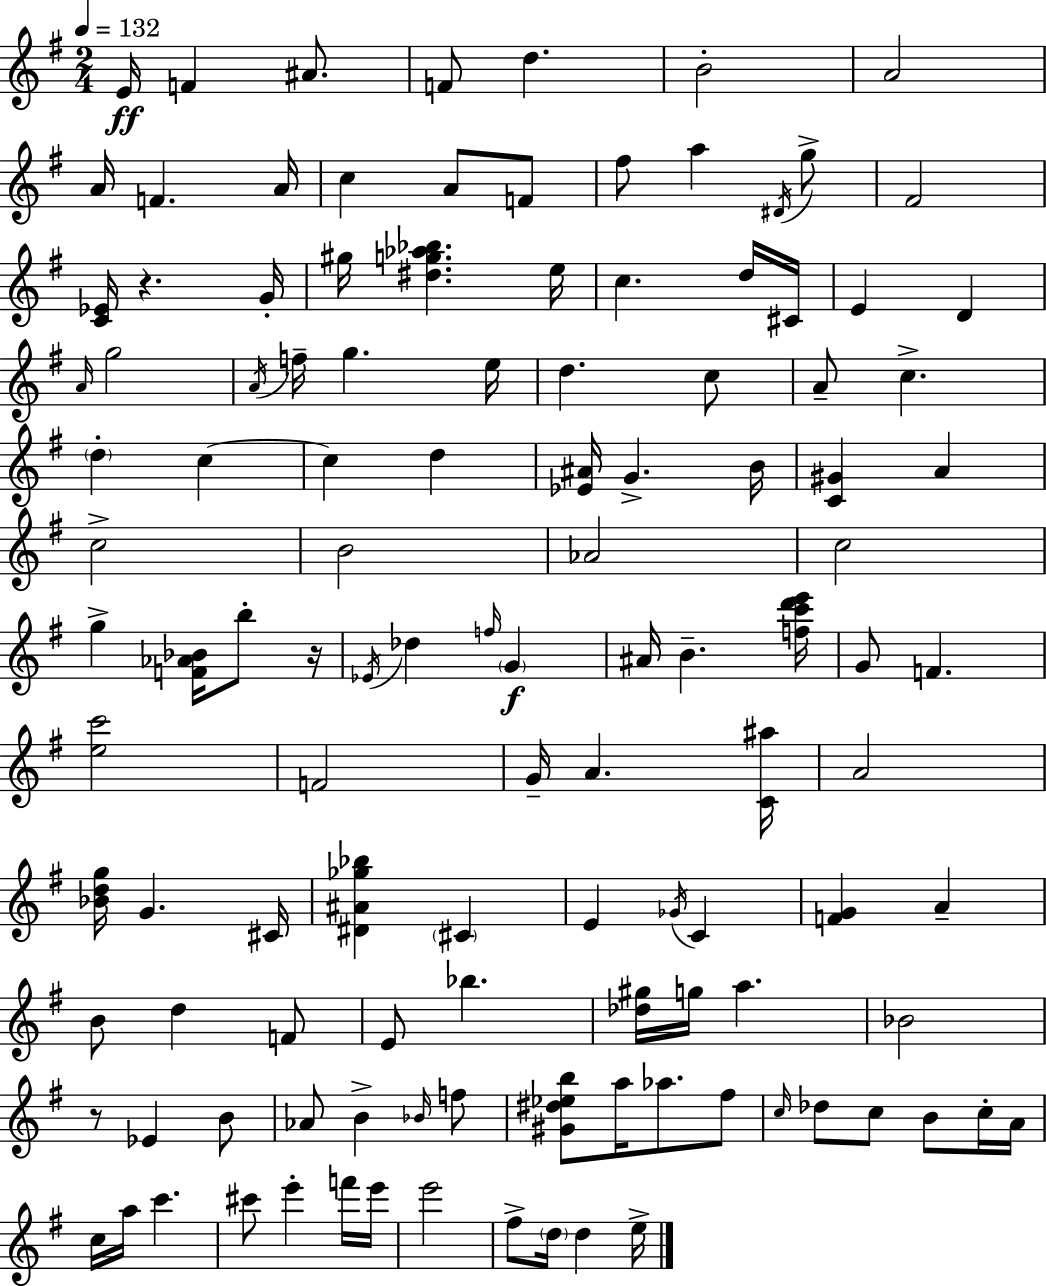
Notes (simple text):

E4/s F4/q A#4/e. F4/e D5/q. B4/h A4/h A4/s F4/q. A4/s C5/q A4/e F4/e F#5/e A5/q {D#4/s} G5/e F#4/h [C4,Eb4]/s R/q. G4/s G#5/s [D#5,G5,Ab5,Bb5]/q. E5/s C5/q. D5/s C#4/s E4/q D4/q {A4/s} G5/h {A4/s} F5/s G5/q. E5/s D5/q. C5/e A4/e C5/q. D5/q C5/q C5/q D5/q [Eb4,A#4]/s G4/q. B4/s [C4,G#4]/q A4/q C5/h B4/h Ab4/h C5/h G5/q [F4,Ab4,Bb4]/s B5/e R/s {Eb4/s} Db5/q {F5/s} G4/q A#4/s B4/q. [F5,C6,D6,E6]/s G4/e F4/q. [E5,C6]/h F4/h G4/s A4/q. [C4,A#5]/s A4/h [Bb4,D5,G5]/s G4/q. C#4/s [D#4,A#4,Gb5,Bb5]/q C#4/q E4/q {Gb4/s} C4/q [F4,G4]/q A4/q B4/e D5/q F4/e E4/e Bb5/q. [Db5,G#5]/s G5/s A5/q. Bb4/h R/e Eb4/q B4/e Ab4/e B4/q {Bb4/s} F5/e [G#4,D#5,Eb5,B5]/e A5/s Ab5/e. F#5/e {C5/s} Db5/e C5/e B4/e C5/s A4/s C5/s A5/s C6/q. C#6/e E6/q F6/s E6/s E6/h F#5/e D5/s D5/q E5/s